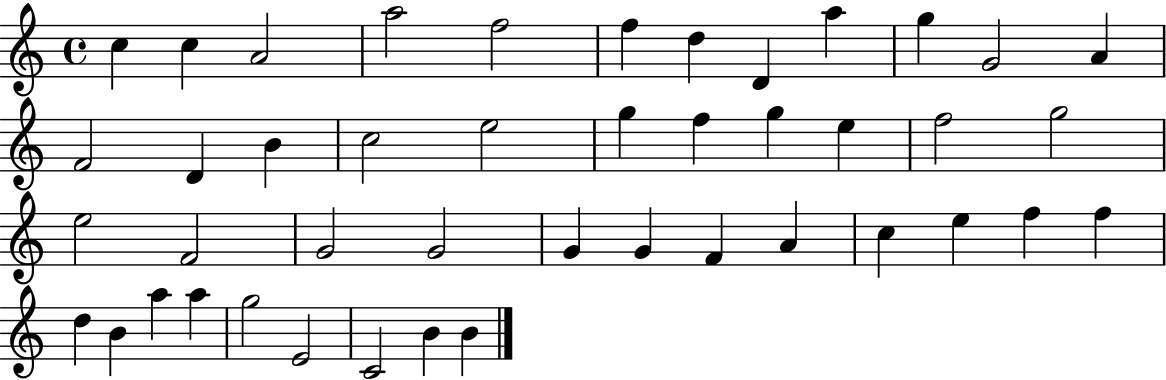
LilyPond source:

{
  \clef treble
  \time 4/4
  \defaultTimeSignature
  \key c \major
  c''4 c''4 a'2 | a''2 f''2 | f''4 d''4 d'4 a''4 | g''4 g'2 a'4 | \break f'2 d'4 b'4 | c''2 e''2 | g''4 f''4 g''4 e''4 | f''2 g''2 | \break e''2 f'2 | g'2 g'2 | g'4 g'4 f'4 a'4 | c''4 e''4 f''4 f''4 | \break d''4 b'4 a''4 a''4 | g''2 e'2 | c'2 b'4 b'4 | \bar "|."
}